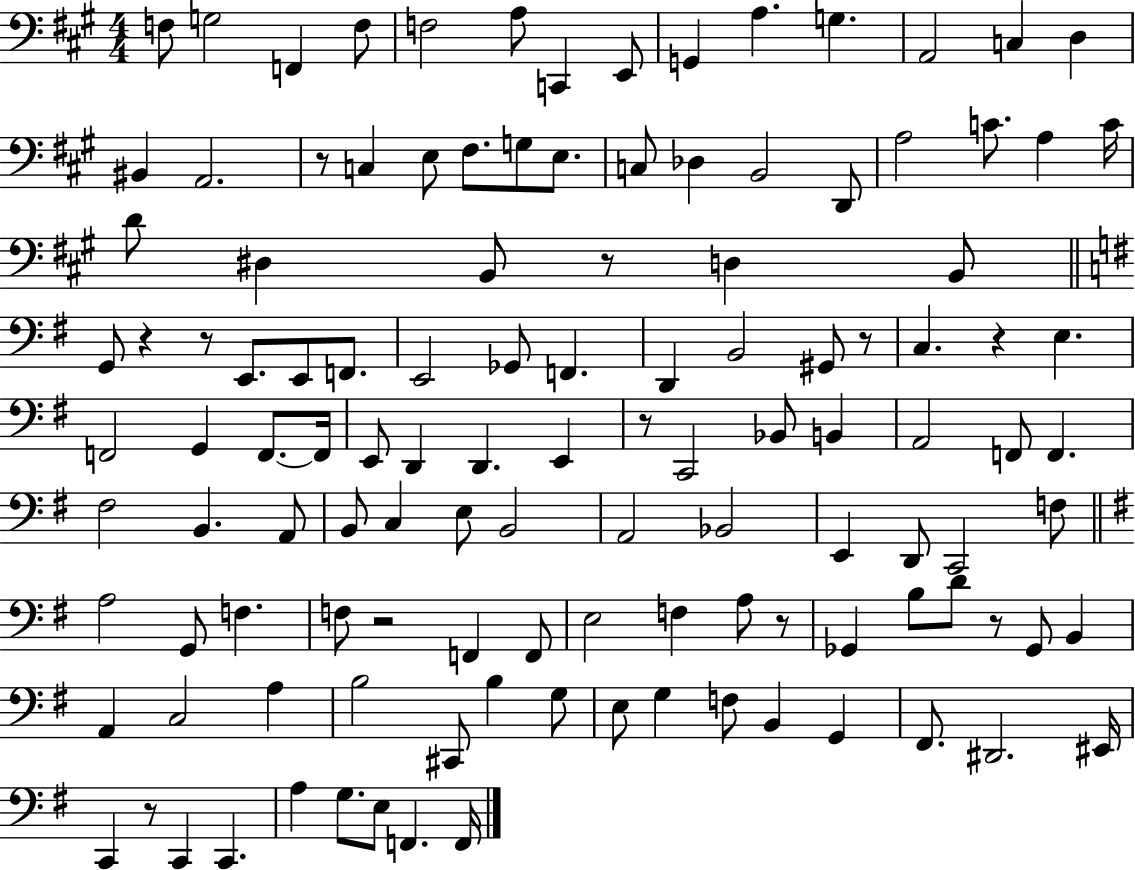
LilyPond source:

{
  \clef bass
  \numericTimeSignature
  \time 4/4
  \key a \major
  f8 g2 f,4 f8 | f2 a8 c,4 e,8 | g,4 a4. g4. | a,2 c4 d4 | \break bis,4 a,2. | r8 c4 e8 fis8. g8 e8. | c8 des4 b,2 d,8 | a2 c'8. a4 c'16 | \break d'8 dis4 b,8 r8 d4 b,8 | \bar "||" \break \key e \minor g,8 r4 r8 e,8. e,8 f,8. | e,2 ges,8 f,4. | d,4 b,2 gis,8 r8 | c4. r4 e4. | \break f,2 g,4 f,8.~ f,16 | e,8 d,4 d,4. e,4 | r8 c,2 bes,8 b,4 | a,2 f,8 f,4. | \break fis2 b,4. a,8 | b,8 c4 e8 b,2 | a,2 bes,2 | e,4 d,8 c,2 f8 | \break \bar "||" \break \key g \major a2 g,8 f4. | f8 r2 f,4 f,8 | e2 f4 a8 r8 | ges,4 b8 d'8 r8 ges,8 b,4 | \break a,4 c2 a4 | b2 cis,8 b4 g8 | e8 g4 f8 b,4 g,4 | fis,8. dis,2. eis,16 | \break c,4 r8 c,4 c,4. | a4 g8. e8 f,4. f,16 | \bar "|."
}